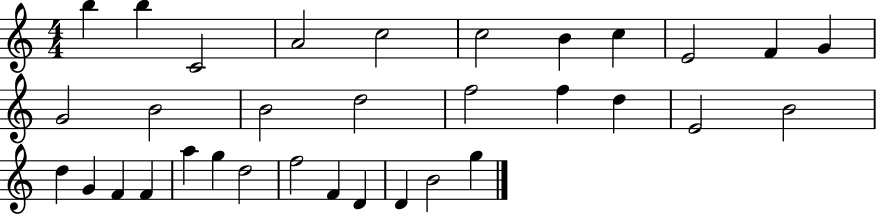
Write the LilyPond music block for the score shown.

{
  \clef treble
  \numericTimeSignature
  \time 4/4
  \key c \major
  b''4 b''4 c'2 | a'2 c''2 | c''2 b'4 c''4 | e'2 f'4 g'4 | \break g'2 b'2 | b'2 d''2 | f''2 f''4 d''4 | e'2 b'2 | \break d''4 g'4 f'4 f'4 | a''4 g''4 d''2 | f''2 f'4 d'4 | d'4 b'2 g''4 | \break \bar "|."
}